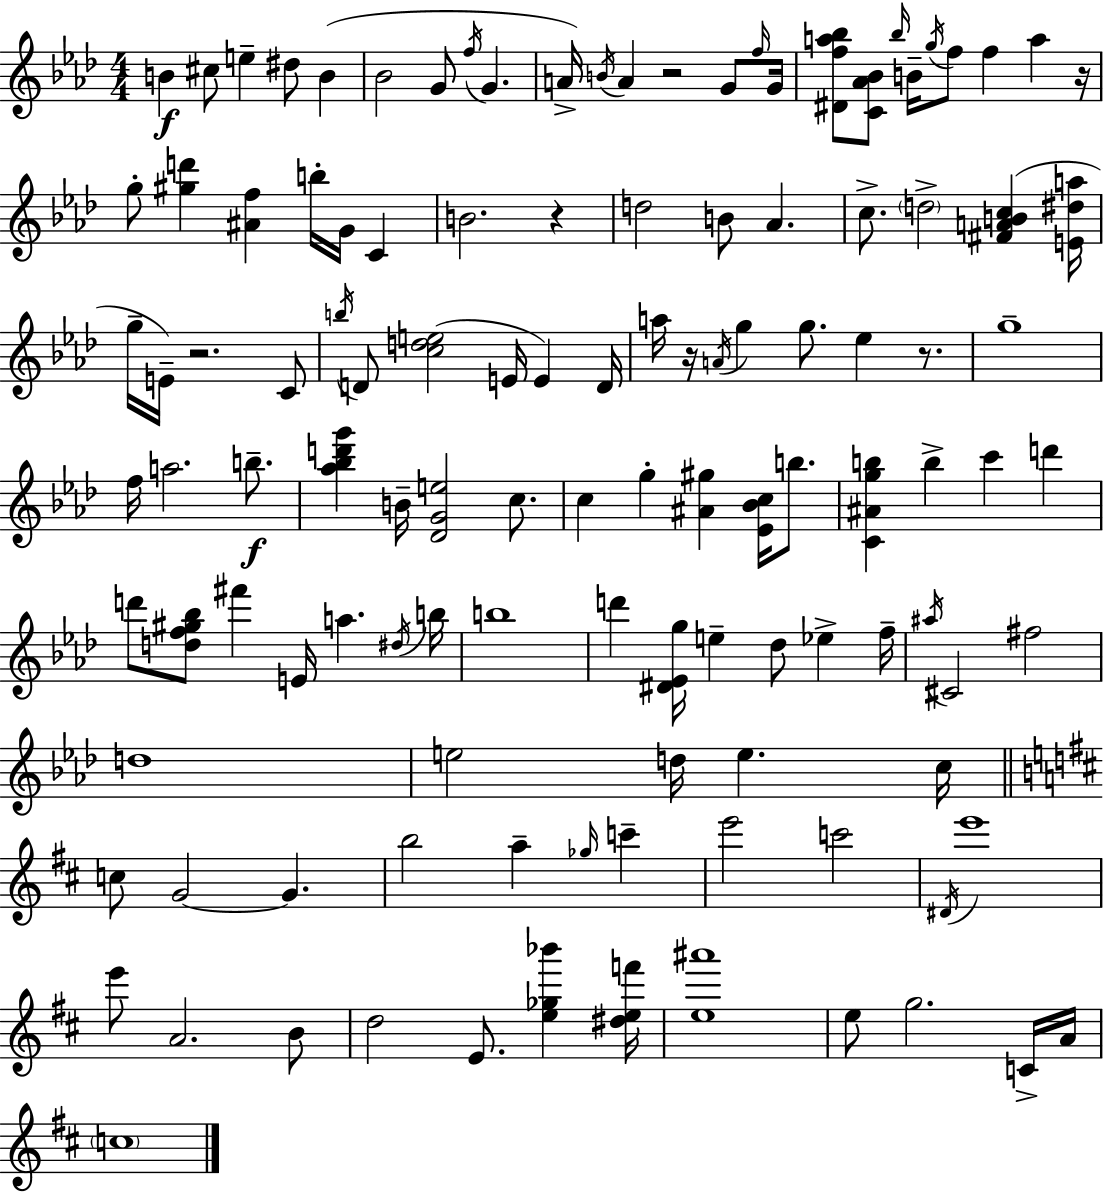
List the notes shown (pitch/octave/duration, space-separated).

B4/q C#5/e E5/q D#5/e B4/q Bb4/h G4/e {F5/s} G4/q. A4/s {B4/s} A4/q R/h G4/e {F5/s} G4/s [D#4,F5,A5,Bb5]/e [C4,Ab4,Bb4]/e {Bb5/s} B4/s {G5/s} F5/e F5/q A5/q R/s G5/e [G#5,D6]/q [A#4,F5]/q B5/s G4/s C4/q B4/h. R/q D5/h B4/e Ab4/q. C5/e. D5/h [F#4,A4,B4,C5]/q [E4,D#5,A5]/s G5/s E4/s R/h. C4/e {B5/s} D4/e [C5,D5,E5]/h E4/s E4/q D4/s A5/s R/s {A4/s} G5/q G5/e. Eb5/q R/e. G5/w F5/s A5/h. B5/e. [Ab5,Bb5,D6,G6]/q B4/s [Db4,G4,E5]/h C5/e. C5/q G5/q [A#4,G#5]/q [Eb4,Bb4,C5]/s B5/e. [C4,A#4,G5,B5]/q B5/q C6/q D6/q D6/e [D5,F5,G#5,Bb5]/e F#6/q E4/s A5/q. {D#5/s} B5/s B5/w D6/q [D#4,Eb4,G5]/s E5/q Db5/e Eb5/q F5/s {A#5/s} C#4/h F#5/h D5/w E5/h D5/s E5/q. C5/s C5/e G4/h G4/q. B5/h A5/q {Gb5/s} C6/q E6/h C6/h {D#4/s} E6/w E6/e A4/h. B4/e D5/h E4/e. [E5,Gb5,Bb6]/q [D#5,E5,F6]/s [E5,A#6]/w E5/e G5/h. C4/s A4/s C5/w